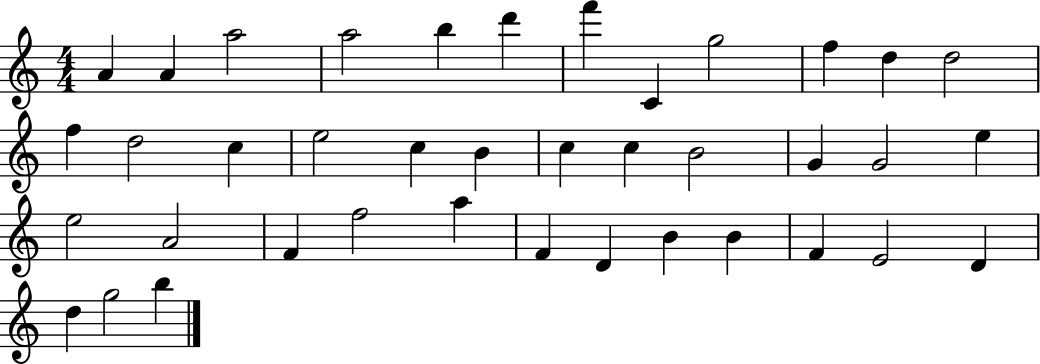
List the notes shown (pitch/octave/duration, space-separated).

A4/q A4/q A5/h A5/h B5/q D6/q F6/q C4/q G5/h F5/q D5/q D5/h F5/q D5/h C5/q E5/h C5/q B4/q C5/q C5/q B4/h G4/q G4/h E5/q E5/h A4/h F4/q F5/h A5/q F4/q D4/q B4/q B4/q F4/q E4/h D4/q D5/q G5/h B5/q